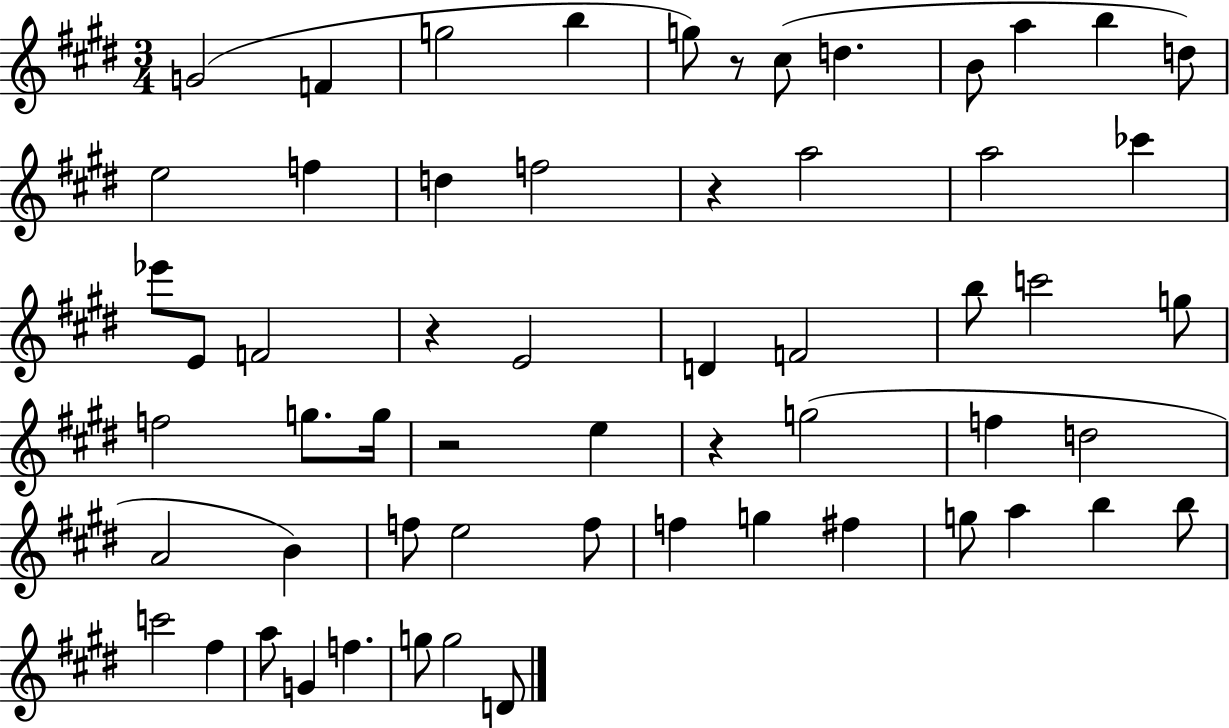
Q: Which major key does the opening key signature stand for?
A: E major